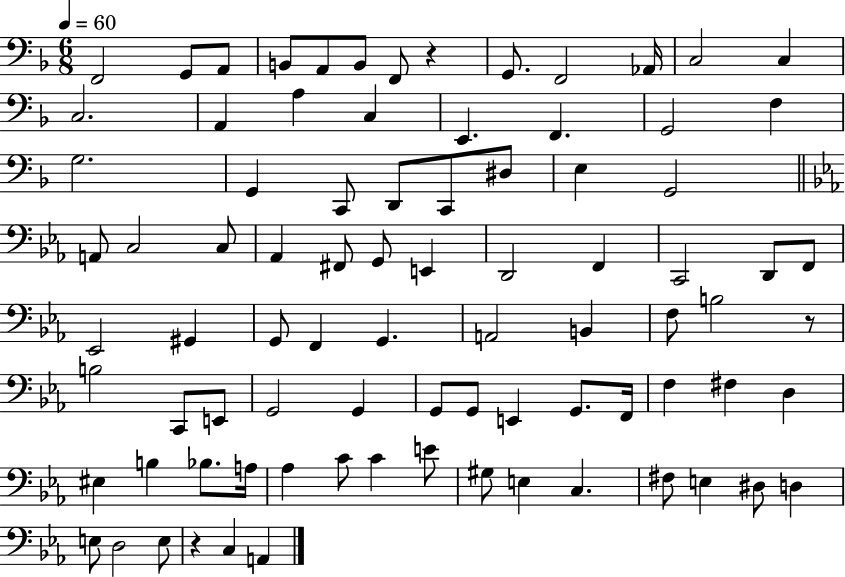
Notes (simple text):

F2/h G2/e A2/e B2/e A2/e B2/e F2/e R/q G2/e. F2/h Ab2/s C3/h C3/q C3/h. A2/q A3/q C3/q E2/q. F2/q. G2/h F3/q G3/h. G2/q C2/e D2/e C2/e D#3/e E3/q G2/h A2/e C3/h C3/e Ab2/q F#2/e G2/e E2/q D2/h F2/q C2/h D2/e F2/e Eb2/h G#2/q G2/e F2/q G2/q. A2/h B2/q F3/e B3/h R/e B3/h C2/e E2/e G2/h G2/q G2/e G2/e E2/q G2/e. F2/s F3/q F#3/q D3/q E#3/q B3/q Bb3/e. A3/s Ab3/q C4/e C4/q E4/e G#3/e E3/q C3/q. F#3/e E3/q D#3/e D3/q E3/e D3/h E3/e R/q C3/q A2/q